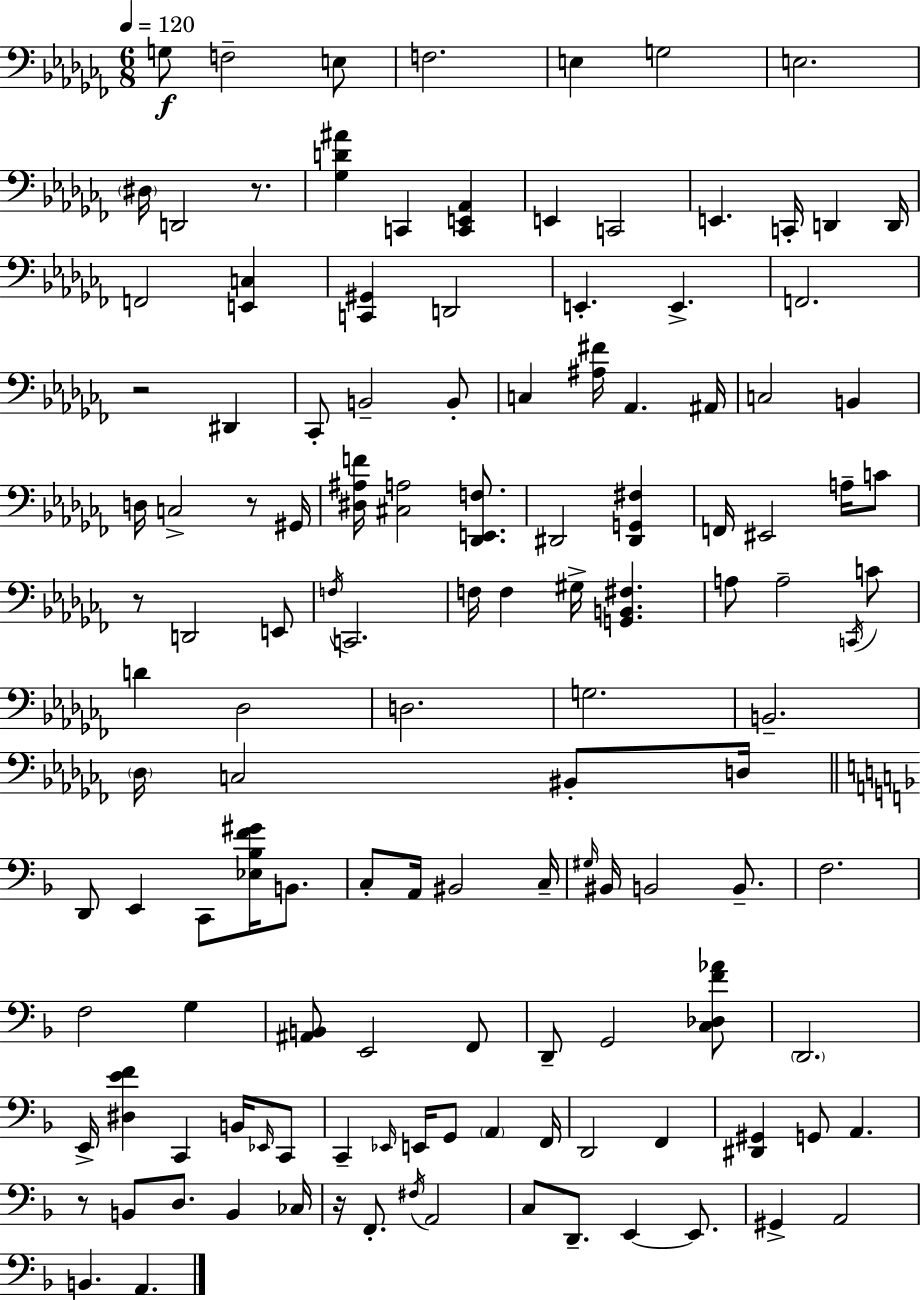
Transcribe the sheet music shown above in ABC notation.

X:1
T:
M:6/8
L:1/8
Q:1/4=120
K:Abm clef=bass
!f!=G, !tenuto!=F,4 =E, | =F,6 | =E,2 =G,4 | =E,6 |
^D,/2 =D,,4 z3/2 | [G,=D^A]2 =C,,2 [=C,,=E,,_A,,]2 | =E,,2 =C,,4 | =E,,3 .=C,,/2 =D,,2 =D,,/2 |
=F,,4 [=E,,=C,]2 | [=C,,^G,,]2 =D,,4 | .=E,,3 !accent!=E,,3 | =F,,6 |
z4 ^D,,2 | .C,, !tenuto!=B,,4 .=B,, | =C,2 [^A,^F]/2 _A,,3 ^A,,/2 | =C,4 =B,,2 |
=D,/2 !accent!=C,4 z ^G,,/2 | [^D,^A,=F]/2 [^C,=A,]4 [_D,,=E,,=F,]3/2 | ^D,,4 [^D,,=G,,^F,]2 | =F,,/2 ^E,,4 !tenuto!=A,/2 =C |
z =D,,4 =E,, | {/=F,/2} =C,,6 | =F,/2 =F,2 !accent!^G,/2 [=G,,=B,,^F,]3 | =A, !tenuto!=A,4 {/=C,,/2} =C |
=D2 _D,4 | =D,6 | =G,6 | !tenuto!=B,,6 |
D,/2 =C,4 .^B,, =D,/2 ||
K:F clef=bass
D,, E,,2 C,, [_E,B,F^G]/2 =B,,3/2 | .C, A,,/2 ^B,,4 !tenuto!C,/2 | {^G,/2} ^B,,/2 =B,,4 !tenuto!=B,,3/2 | F,6 |
F,4 G,2 | [^A,,=B,,] E,,4 F,, | !tenuto!D,, G,,4 [C,_D,F_A] | D,,6 |
!accent!E,,/2 [^D,EF]2 C,,2 =B,,/2 {_E,,/2} C,, | !tenuto!C,,2 {_E,,/2} =E,,/2 G,, A,,2 F,,/2 | D,,4 F,,2 | [^D,,^G,,]2 =G,, A,,3 |
z =B,, D,3/2 =B,,2 _C,/2 | z/2 .F,,3/2 {/^F,/2} A,,4 | C, !tenuto!D,,3/2 E,,2- E,,3/2 | !accent!^G,,2 A,,4 |
=B,,3 A,,3 |]